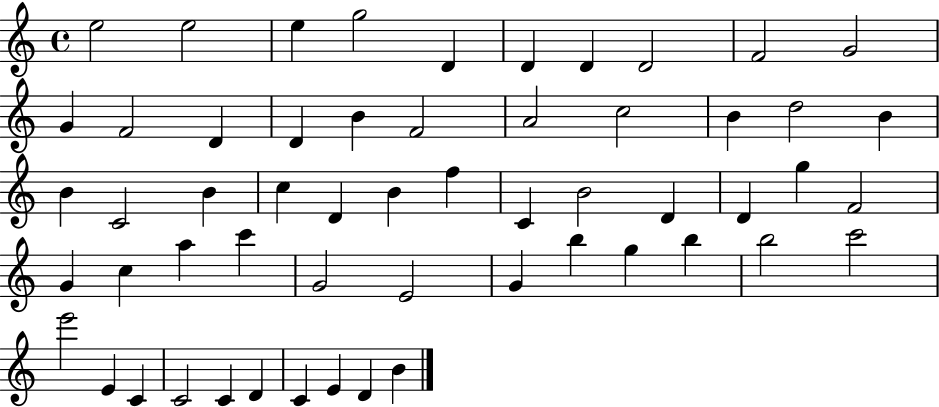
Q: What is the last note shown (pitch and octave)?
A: B4